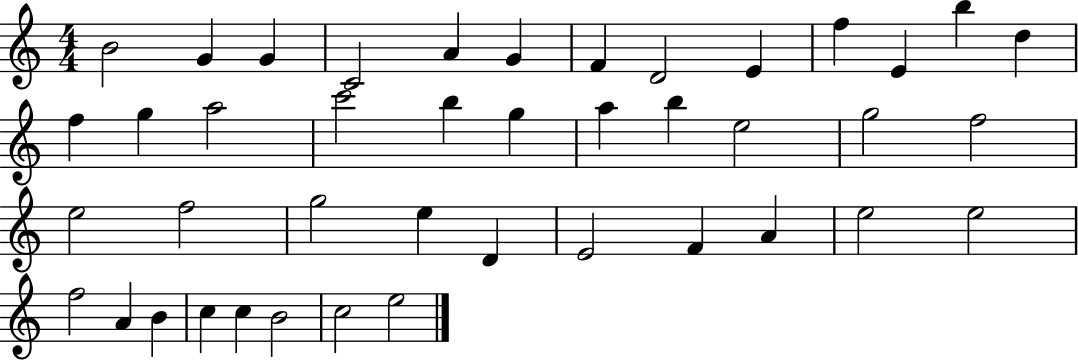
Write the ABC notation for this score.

X:1
T:
M:4/4
L:1/8
K:C
B4 G2 G2 | C4 A2 G2 | F2 D4 E2 | f2 E2 b2 d2 |
f2 g2 a4 | c'4 b2 g2 | a2 b2 e4 | g4 f4 |
e4 f4 | g4 e2 D2 | E4 F2 A2 | e4 e4 |
f4 A2 B2 | c2 c2 B4 | c4 e4 |]